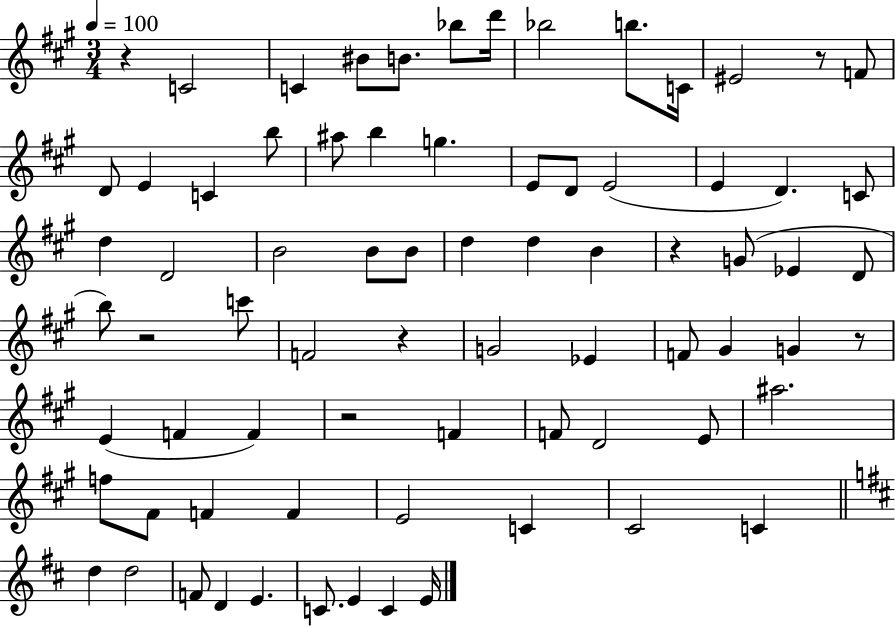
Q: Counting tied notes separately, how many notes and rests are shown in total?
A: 75